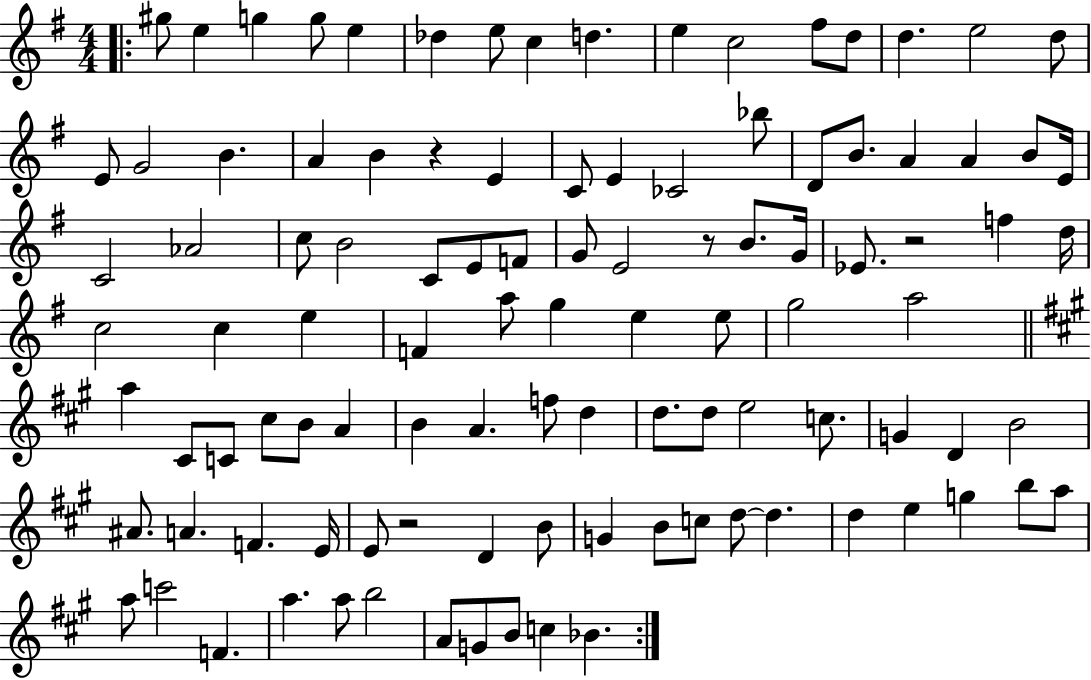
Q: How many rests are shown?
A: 4